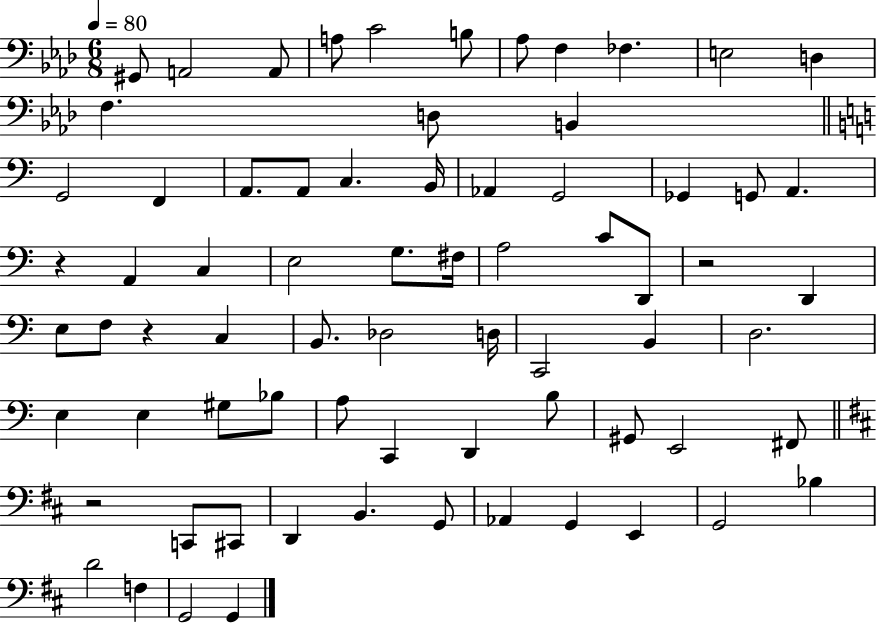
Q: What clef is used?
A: bass